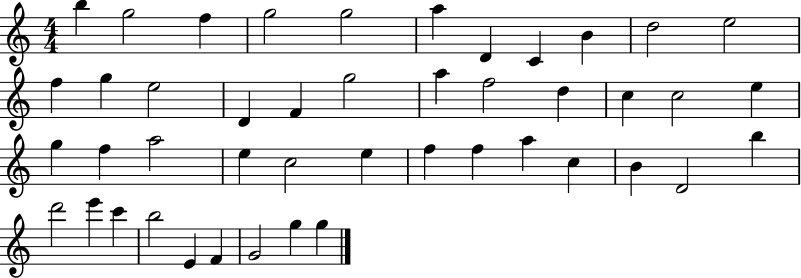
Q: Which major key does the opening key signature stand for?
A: C major